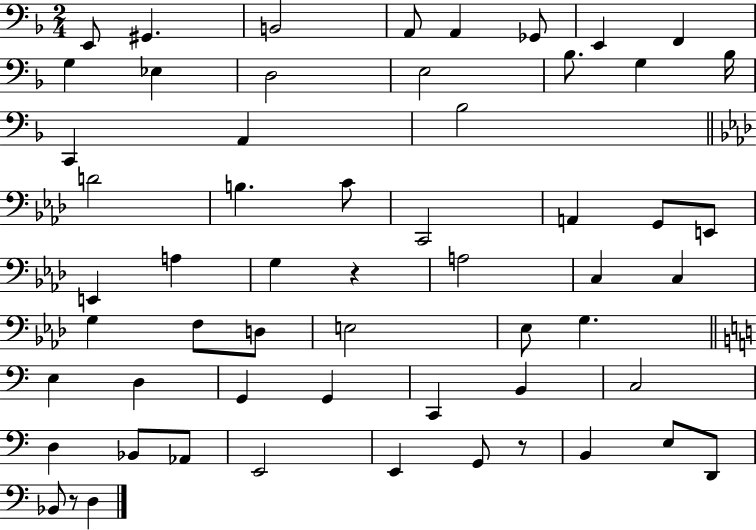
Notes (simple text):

E2/e G#2/q. B2/h A2/e A2/q Gb2/e E2/q F2/q G3/q Eb3/q D3/h E3/h Bb3/e. G3/q Bb3/s C2/q A2/q Bb3/h D4/h B3/q. C4/e C2/h A2/q G2/e E2/e E2/q A3/q G3/q R/q A3/h C3/q C3/q G3/q F3/e D3/e E3/h Eb3/e G3/q. E3/q D3/q G2/q G2/q C2/q B2/q C3/h D3/q Bb2/e Ab2/e E2/h E2/q G2/e R/e B2/q E3/e D2/e Bb2/e R/e D3/q